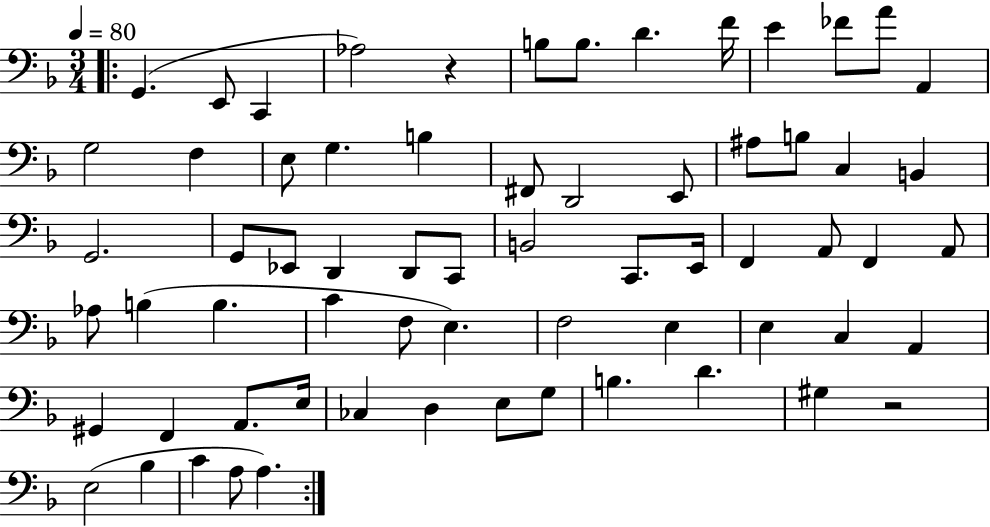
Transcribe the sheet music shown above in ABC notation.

X:1
T:
M:3/4
L:1/8
Q:1/4=80
K:F clef=bass
|: (G,,3 E,, C,,2 | _A,4) z2 | =B, =B,3/2 D3 F/2 | E2 _F A A,,2 |
G,4 F,2 | E, G,3 =B,2 | ^F,, D,,4 E,, | ^A, =B, C,2 =B,,2 |
G,,6 | G,, _E,, D,,2 D,, C,, | =B,,4 C,,3/2 E,,/2 | F,,2 A,, F,,2 A,, |
_A, (=B,2 =B,3 | C2 F, E,3) | F,4 E,2 | E,2 C,2 A,,2 |
^G,,2 F,,2 A,,3/2 E,/2 | _C,2 D,2 E, G, | =B,3 D3 | ^G,2 z4 |
(E,4 B,2 | C2 A, A,3) :|